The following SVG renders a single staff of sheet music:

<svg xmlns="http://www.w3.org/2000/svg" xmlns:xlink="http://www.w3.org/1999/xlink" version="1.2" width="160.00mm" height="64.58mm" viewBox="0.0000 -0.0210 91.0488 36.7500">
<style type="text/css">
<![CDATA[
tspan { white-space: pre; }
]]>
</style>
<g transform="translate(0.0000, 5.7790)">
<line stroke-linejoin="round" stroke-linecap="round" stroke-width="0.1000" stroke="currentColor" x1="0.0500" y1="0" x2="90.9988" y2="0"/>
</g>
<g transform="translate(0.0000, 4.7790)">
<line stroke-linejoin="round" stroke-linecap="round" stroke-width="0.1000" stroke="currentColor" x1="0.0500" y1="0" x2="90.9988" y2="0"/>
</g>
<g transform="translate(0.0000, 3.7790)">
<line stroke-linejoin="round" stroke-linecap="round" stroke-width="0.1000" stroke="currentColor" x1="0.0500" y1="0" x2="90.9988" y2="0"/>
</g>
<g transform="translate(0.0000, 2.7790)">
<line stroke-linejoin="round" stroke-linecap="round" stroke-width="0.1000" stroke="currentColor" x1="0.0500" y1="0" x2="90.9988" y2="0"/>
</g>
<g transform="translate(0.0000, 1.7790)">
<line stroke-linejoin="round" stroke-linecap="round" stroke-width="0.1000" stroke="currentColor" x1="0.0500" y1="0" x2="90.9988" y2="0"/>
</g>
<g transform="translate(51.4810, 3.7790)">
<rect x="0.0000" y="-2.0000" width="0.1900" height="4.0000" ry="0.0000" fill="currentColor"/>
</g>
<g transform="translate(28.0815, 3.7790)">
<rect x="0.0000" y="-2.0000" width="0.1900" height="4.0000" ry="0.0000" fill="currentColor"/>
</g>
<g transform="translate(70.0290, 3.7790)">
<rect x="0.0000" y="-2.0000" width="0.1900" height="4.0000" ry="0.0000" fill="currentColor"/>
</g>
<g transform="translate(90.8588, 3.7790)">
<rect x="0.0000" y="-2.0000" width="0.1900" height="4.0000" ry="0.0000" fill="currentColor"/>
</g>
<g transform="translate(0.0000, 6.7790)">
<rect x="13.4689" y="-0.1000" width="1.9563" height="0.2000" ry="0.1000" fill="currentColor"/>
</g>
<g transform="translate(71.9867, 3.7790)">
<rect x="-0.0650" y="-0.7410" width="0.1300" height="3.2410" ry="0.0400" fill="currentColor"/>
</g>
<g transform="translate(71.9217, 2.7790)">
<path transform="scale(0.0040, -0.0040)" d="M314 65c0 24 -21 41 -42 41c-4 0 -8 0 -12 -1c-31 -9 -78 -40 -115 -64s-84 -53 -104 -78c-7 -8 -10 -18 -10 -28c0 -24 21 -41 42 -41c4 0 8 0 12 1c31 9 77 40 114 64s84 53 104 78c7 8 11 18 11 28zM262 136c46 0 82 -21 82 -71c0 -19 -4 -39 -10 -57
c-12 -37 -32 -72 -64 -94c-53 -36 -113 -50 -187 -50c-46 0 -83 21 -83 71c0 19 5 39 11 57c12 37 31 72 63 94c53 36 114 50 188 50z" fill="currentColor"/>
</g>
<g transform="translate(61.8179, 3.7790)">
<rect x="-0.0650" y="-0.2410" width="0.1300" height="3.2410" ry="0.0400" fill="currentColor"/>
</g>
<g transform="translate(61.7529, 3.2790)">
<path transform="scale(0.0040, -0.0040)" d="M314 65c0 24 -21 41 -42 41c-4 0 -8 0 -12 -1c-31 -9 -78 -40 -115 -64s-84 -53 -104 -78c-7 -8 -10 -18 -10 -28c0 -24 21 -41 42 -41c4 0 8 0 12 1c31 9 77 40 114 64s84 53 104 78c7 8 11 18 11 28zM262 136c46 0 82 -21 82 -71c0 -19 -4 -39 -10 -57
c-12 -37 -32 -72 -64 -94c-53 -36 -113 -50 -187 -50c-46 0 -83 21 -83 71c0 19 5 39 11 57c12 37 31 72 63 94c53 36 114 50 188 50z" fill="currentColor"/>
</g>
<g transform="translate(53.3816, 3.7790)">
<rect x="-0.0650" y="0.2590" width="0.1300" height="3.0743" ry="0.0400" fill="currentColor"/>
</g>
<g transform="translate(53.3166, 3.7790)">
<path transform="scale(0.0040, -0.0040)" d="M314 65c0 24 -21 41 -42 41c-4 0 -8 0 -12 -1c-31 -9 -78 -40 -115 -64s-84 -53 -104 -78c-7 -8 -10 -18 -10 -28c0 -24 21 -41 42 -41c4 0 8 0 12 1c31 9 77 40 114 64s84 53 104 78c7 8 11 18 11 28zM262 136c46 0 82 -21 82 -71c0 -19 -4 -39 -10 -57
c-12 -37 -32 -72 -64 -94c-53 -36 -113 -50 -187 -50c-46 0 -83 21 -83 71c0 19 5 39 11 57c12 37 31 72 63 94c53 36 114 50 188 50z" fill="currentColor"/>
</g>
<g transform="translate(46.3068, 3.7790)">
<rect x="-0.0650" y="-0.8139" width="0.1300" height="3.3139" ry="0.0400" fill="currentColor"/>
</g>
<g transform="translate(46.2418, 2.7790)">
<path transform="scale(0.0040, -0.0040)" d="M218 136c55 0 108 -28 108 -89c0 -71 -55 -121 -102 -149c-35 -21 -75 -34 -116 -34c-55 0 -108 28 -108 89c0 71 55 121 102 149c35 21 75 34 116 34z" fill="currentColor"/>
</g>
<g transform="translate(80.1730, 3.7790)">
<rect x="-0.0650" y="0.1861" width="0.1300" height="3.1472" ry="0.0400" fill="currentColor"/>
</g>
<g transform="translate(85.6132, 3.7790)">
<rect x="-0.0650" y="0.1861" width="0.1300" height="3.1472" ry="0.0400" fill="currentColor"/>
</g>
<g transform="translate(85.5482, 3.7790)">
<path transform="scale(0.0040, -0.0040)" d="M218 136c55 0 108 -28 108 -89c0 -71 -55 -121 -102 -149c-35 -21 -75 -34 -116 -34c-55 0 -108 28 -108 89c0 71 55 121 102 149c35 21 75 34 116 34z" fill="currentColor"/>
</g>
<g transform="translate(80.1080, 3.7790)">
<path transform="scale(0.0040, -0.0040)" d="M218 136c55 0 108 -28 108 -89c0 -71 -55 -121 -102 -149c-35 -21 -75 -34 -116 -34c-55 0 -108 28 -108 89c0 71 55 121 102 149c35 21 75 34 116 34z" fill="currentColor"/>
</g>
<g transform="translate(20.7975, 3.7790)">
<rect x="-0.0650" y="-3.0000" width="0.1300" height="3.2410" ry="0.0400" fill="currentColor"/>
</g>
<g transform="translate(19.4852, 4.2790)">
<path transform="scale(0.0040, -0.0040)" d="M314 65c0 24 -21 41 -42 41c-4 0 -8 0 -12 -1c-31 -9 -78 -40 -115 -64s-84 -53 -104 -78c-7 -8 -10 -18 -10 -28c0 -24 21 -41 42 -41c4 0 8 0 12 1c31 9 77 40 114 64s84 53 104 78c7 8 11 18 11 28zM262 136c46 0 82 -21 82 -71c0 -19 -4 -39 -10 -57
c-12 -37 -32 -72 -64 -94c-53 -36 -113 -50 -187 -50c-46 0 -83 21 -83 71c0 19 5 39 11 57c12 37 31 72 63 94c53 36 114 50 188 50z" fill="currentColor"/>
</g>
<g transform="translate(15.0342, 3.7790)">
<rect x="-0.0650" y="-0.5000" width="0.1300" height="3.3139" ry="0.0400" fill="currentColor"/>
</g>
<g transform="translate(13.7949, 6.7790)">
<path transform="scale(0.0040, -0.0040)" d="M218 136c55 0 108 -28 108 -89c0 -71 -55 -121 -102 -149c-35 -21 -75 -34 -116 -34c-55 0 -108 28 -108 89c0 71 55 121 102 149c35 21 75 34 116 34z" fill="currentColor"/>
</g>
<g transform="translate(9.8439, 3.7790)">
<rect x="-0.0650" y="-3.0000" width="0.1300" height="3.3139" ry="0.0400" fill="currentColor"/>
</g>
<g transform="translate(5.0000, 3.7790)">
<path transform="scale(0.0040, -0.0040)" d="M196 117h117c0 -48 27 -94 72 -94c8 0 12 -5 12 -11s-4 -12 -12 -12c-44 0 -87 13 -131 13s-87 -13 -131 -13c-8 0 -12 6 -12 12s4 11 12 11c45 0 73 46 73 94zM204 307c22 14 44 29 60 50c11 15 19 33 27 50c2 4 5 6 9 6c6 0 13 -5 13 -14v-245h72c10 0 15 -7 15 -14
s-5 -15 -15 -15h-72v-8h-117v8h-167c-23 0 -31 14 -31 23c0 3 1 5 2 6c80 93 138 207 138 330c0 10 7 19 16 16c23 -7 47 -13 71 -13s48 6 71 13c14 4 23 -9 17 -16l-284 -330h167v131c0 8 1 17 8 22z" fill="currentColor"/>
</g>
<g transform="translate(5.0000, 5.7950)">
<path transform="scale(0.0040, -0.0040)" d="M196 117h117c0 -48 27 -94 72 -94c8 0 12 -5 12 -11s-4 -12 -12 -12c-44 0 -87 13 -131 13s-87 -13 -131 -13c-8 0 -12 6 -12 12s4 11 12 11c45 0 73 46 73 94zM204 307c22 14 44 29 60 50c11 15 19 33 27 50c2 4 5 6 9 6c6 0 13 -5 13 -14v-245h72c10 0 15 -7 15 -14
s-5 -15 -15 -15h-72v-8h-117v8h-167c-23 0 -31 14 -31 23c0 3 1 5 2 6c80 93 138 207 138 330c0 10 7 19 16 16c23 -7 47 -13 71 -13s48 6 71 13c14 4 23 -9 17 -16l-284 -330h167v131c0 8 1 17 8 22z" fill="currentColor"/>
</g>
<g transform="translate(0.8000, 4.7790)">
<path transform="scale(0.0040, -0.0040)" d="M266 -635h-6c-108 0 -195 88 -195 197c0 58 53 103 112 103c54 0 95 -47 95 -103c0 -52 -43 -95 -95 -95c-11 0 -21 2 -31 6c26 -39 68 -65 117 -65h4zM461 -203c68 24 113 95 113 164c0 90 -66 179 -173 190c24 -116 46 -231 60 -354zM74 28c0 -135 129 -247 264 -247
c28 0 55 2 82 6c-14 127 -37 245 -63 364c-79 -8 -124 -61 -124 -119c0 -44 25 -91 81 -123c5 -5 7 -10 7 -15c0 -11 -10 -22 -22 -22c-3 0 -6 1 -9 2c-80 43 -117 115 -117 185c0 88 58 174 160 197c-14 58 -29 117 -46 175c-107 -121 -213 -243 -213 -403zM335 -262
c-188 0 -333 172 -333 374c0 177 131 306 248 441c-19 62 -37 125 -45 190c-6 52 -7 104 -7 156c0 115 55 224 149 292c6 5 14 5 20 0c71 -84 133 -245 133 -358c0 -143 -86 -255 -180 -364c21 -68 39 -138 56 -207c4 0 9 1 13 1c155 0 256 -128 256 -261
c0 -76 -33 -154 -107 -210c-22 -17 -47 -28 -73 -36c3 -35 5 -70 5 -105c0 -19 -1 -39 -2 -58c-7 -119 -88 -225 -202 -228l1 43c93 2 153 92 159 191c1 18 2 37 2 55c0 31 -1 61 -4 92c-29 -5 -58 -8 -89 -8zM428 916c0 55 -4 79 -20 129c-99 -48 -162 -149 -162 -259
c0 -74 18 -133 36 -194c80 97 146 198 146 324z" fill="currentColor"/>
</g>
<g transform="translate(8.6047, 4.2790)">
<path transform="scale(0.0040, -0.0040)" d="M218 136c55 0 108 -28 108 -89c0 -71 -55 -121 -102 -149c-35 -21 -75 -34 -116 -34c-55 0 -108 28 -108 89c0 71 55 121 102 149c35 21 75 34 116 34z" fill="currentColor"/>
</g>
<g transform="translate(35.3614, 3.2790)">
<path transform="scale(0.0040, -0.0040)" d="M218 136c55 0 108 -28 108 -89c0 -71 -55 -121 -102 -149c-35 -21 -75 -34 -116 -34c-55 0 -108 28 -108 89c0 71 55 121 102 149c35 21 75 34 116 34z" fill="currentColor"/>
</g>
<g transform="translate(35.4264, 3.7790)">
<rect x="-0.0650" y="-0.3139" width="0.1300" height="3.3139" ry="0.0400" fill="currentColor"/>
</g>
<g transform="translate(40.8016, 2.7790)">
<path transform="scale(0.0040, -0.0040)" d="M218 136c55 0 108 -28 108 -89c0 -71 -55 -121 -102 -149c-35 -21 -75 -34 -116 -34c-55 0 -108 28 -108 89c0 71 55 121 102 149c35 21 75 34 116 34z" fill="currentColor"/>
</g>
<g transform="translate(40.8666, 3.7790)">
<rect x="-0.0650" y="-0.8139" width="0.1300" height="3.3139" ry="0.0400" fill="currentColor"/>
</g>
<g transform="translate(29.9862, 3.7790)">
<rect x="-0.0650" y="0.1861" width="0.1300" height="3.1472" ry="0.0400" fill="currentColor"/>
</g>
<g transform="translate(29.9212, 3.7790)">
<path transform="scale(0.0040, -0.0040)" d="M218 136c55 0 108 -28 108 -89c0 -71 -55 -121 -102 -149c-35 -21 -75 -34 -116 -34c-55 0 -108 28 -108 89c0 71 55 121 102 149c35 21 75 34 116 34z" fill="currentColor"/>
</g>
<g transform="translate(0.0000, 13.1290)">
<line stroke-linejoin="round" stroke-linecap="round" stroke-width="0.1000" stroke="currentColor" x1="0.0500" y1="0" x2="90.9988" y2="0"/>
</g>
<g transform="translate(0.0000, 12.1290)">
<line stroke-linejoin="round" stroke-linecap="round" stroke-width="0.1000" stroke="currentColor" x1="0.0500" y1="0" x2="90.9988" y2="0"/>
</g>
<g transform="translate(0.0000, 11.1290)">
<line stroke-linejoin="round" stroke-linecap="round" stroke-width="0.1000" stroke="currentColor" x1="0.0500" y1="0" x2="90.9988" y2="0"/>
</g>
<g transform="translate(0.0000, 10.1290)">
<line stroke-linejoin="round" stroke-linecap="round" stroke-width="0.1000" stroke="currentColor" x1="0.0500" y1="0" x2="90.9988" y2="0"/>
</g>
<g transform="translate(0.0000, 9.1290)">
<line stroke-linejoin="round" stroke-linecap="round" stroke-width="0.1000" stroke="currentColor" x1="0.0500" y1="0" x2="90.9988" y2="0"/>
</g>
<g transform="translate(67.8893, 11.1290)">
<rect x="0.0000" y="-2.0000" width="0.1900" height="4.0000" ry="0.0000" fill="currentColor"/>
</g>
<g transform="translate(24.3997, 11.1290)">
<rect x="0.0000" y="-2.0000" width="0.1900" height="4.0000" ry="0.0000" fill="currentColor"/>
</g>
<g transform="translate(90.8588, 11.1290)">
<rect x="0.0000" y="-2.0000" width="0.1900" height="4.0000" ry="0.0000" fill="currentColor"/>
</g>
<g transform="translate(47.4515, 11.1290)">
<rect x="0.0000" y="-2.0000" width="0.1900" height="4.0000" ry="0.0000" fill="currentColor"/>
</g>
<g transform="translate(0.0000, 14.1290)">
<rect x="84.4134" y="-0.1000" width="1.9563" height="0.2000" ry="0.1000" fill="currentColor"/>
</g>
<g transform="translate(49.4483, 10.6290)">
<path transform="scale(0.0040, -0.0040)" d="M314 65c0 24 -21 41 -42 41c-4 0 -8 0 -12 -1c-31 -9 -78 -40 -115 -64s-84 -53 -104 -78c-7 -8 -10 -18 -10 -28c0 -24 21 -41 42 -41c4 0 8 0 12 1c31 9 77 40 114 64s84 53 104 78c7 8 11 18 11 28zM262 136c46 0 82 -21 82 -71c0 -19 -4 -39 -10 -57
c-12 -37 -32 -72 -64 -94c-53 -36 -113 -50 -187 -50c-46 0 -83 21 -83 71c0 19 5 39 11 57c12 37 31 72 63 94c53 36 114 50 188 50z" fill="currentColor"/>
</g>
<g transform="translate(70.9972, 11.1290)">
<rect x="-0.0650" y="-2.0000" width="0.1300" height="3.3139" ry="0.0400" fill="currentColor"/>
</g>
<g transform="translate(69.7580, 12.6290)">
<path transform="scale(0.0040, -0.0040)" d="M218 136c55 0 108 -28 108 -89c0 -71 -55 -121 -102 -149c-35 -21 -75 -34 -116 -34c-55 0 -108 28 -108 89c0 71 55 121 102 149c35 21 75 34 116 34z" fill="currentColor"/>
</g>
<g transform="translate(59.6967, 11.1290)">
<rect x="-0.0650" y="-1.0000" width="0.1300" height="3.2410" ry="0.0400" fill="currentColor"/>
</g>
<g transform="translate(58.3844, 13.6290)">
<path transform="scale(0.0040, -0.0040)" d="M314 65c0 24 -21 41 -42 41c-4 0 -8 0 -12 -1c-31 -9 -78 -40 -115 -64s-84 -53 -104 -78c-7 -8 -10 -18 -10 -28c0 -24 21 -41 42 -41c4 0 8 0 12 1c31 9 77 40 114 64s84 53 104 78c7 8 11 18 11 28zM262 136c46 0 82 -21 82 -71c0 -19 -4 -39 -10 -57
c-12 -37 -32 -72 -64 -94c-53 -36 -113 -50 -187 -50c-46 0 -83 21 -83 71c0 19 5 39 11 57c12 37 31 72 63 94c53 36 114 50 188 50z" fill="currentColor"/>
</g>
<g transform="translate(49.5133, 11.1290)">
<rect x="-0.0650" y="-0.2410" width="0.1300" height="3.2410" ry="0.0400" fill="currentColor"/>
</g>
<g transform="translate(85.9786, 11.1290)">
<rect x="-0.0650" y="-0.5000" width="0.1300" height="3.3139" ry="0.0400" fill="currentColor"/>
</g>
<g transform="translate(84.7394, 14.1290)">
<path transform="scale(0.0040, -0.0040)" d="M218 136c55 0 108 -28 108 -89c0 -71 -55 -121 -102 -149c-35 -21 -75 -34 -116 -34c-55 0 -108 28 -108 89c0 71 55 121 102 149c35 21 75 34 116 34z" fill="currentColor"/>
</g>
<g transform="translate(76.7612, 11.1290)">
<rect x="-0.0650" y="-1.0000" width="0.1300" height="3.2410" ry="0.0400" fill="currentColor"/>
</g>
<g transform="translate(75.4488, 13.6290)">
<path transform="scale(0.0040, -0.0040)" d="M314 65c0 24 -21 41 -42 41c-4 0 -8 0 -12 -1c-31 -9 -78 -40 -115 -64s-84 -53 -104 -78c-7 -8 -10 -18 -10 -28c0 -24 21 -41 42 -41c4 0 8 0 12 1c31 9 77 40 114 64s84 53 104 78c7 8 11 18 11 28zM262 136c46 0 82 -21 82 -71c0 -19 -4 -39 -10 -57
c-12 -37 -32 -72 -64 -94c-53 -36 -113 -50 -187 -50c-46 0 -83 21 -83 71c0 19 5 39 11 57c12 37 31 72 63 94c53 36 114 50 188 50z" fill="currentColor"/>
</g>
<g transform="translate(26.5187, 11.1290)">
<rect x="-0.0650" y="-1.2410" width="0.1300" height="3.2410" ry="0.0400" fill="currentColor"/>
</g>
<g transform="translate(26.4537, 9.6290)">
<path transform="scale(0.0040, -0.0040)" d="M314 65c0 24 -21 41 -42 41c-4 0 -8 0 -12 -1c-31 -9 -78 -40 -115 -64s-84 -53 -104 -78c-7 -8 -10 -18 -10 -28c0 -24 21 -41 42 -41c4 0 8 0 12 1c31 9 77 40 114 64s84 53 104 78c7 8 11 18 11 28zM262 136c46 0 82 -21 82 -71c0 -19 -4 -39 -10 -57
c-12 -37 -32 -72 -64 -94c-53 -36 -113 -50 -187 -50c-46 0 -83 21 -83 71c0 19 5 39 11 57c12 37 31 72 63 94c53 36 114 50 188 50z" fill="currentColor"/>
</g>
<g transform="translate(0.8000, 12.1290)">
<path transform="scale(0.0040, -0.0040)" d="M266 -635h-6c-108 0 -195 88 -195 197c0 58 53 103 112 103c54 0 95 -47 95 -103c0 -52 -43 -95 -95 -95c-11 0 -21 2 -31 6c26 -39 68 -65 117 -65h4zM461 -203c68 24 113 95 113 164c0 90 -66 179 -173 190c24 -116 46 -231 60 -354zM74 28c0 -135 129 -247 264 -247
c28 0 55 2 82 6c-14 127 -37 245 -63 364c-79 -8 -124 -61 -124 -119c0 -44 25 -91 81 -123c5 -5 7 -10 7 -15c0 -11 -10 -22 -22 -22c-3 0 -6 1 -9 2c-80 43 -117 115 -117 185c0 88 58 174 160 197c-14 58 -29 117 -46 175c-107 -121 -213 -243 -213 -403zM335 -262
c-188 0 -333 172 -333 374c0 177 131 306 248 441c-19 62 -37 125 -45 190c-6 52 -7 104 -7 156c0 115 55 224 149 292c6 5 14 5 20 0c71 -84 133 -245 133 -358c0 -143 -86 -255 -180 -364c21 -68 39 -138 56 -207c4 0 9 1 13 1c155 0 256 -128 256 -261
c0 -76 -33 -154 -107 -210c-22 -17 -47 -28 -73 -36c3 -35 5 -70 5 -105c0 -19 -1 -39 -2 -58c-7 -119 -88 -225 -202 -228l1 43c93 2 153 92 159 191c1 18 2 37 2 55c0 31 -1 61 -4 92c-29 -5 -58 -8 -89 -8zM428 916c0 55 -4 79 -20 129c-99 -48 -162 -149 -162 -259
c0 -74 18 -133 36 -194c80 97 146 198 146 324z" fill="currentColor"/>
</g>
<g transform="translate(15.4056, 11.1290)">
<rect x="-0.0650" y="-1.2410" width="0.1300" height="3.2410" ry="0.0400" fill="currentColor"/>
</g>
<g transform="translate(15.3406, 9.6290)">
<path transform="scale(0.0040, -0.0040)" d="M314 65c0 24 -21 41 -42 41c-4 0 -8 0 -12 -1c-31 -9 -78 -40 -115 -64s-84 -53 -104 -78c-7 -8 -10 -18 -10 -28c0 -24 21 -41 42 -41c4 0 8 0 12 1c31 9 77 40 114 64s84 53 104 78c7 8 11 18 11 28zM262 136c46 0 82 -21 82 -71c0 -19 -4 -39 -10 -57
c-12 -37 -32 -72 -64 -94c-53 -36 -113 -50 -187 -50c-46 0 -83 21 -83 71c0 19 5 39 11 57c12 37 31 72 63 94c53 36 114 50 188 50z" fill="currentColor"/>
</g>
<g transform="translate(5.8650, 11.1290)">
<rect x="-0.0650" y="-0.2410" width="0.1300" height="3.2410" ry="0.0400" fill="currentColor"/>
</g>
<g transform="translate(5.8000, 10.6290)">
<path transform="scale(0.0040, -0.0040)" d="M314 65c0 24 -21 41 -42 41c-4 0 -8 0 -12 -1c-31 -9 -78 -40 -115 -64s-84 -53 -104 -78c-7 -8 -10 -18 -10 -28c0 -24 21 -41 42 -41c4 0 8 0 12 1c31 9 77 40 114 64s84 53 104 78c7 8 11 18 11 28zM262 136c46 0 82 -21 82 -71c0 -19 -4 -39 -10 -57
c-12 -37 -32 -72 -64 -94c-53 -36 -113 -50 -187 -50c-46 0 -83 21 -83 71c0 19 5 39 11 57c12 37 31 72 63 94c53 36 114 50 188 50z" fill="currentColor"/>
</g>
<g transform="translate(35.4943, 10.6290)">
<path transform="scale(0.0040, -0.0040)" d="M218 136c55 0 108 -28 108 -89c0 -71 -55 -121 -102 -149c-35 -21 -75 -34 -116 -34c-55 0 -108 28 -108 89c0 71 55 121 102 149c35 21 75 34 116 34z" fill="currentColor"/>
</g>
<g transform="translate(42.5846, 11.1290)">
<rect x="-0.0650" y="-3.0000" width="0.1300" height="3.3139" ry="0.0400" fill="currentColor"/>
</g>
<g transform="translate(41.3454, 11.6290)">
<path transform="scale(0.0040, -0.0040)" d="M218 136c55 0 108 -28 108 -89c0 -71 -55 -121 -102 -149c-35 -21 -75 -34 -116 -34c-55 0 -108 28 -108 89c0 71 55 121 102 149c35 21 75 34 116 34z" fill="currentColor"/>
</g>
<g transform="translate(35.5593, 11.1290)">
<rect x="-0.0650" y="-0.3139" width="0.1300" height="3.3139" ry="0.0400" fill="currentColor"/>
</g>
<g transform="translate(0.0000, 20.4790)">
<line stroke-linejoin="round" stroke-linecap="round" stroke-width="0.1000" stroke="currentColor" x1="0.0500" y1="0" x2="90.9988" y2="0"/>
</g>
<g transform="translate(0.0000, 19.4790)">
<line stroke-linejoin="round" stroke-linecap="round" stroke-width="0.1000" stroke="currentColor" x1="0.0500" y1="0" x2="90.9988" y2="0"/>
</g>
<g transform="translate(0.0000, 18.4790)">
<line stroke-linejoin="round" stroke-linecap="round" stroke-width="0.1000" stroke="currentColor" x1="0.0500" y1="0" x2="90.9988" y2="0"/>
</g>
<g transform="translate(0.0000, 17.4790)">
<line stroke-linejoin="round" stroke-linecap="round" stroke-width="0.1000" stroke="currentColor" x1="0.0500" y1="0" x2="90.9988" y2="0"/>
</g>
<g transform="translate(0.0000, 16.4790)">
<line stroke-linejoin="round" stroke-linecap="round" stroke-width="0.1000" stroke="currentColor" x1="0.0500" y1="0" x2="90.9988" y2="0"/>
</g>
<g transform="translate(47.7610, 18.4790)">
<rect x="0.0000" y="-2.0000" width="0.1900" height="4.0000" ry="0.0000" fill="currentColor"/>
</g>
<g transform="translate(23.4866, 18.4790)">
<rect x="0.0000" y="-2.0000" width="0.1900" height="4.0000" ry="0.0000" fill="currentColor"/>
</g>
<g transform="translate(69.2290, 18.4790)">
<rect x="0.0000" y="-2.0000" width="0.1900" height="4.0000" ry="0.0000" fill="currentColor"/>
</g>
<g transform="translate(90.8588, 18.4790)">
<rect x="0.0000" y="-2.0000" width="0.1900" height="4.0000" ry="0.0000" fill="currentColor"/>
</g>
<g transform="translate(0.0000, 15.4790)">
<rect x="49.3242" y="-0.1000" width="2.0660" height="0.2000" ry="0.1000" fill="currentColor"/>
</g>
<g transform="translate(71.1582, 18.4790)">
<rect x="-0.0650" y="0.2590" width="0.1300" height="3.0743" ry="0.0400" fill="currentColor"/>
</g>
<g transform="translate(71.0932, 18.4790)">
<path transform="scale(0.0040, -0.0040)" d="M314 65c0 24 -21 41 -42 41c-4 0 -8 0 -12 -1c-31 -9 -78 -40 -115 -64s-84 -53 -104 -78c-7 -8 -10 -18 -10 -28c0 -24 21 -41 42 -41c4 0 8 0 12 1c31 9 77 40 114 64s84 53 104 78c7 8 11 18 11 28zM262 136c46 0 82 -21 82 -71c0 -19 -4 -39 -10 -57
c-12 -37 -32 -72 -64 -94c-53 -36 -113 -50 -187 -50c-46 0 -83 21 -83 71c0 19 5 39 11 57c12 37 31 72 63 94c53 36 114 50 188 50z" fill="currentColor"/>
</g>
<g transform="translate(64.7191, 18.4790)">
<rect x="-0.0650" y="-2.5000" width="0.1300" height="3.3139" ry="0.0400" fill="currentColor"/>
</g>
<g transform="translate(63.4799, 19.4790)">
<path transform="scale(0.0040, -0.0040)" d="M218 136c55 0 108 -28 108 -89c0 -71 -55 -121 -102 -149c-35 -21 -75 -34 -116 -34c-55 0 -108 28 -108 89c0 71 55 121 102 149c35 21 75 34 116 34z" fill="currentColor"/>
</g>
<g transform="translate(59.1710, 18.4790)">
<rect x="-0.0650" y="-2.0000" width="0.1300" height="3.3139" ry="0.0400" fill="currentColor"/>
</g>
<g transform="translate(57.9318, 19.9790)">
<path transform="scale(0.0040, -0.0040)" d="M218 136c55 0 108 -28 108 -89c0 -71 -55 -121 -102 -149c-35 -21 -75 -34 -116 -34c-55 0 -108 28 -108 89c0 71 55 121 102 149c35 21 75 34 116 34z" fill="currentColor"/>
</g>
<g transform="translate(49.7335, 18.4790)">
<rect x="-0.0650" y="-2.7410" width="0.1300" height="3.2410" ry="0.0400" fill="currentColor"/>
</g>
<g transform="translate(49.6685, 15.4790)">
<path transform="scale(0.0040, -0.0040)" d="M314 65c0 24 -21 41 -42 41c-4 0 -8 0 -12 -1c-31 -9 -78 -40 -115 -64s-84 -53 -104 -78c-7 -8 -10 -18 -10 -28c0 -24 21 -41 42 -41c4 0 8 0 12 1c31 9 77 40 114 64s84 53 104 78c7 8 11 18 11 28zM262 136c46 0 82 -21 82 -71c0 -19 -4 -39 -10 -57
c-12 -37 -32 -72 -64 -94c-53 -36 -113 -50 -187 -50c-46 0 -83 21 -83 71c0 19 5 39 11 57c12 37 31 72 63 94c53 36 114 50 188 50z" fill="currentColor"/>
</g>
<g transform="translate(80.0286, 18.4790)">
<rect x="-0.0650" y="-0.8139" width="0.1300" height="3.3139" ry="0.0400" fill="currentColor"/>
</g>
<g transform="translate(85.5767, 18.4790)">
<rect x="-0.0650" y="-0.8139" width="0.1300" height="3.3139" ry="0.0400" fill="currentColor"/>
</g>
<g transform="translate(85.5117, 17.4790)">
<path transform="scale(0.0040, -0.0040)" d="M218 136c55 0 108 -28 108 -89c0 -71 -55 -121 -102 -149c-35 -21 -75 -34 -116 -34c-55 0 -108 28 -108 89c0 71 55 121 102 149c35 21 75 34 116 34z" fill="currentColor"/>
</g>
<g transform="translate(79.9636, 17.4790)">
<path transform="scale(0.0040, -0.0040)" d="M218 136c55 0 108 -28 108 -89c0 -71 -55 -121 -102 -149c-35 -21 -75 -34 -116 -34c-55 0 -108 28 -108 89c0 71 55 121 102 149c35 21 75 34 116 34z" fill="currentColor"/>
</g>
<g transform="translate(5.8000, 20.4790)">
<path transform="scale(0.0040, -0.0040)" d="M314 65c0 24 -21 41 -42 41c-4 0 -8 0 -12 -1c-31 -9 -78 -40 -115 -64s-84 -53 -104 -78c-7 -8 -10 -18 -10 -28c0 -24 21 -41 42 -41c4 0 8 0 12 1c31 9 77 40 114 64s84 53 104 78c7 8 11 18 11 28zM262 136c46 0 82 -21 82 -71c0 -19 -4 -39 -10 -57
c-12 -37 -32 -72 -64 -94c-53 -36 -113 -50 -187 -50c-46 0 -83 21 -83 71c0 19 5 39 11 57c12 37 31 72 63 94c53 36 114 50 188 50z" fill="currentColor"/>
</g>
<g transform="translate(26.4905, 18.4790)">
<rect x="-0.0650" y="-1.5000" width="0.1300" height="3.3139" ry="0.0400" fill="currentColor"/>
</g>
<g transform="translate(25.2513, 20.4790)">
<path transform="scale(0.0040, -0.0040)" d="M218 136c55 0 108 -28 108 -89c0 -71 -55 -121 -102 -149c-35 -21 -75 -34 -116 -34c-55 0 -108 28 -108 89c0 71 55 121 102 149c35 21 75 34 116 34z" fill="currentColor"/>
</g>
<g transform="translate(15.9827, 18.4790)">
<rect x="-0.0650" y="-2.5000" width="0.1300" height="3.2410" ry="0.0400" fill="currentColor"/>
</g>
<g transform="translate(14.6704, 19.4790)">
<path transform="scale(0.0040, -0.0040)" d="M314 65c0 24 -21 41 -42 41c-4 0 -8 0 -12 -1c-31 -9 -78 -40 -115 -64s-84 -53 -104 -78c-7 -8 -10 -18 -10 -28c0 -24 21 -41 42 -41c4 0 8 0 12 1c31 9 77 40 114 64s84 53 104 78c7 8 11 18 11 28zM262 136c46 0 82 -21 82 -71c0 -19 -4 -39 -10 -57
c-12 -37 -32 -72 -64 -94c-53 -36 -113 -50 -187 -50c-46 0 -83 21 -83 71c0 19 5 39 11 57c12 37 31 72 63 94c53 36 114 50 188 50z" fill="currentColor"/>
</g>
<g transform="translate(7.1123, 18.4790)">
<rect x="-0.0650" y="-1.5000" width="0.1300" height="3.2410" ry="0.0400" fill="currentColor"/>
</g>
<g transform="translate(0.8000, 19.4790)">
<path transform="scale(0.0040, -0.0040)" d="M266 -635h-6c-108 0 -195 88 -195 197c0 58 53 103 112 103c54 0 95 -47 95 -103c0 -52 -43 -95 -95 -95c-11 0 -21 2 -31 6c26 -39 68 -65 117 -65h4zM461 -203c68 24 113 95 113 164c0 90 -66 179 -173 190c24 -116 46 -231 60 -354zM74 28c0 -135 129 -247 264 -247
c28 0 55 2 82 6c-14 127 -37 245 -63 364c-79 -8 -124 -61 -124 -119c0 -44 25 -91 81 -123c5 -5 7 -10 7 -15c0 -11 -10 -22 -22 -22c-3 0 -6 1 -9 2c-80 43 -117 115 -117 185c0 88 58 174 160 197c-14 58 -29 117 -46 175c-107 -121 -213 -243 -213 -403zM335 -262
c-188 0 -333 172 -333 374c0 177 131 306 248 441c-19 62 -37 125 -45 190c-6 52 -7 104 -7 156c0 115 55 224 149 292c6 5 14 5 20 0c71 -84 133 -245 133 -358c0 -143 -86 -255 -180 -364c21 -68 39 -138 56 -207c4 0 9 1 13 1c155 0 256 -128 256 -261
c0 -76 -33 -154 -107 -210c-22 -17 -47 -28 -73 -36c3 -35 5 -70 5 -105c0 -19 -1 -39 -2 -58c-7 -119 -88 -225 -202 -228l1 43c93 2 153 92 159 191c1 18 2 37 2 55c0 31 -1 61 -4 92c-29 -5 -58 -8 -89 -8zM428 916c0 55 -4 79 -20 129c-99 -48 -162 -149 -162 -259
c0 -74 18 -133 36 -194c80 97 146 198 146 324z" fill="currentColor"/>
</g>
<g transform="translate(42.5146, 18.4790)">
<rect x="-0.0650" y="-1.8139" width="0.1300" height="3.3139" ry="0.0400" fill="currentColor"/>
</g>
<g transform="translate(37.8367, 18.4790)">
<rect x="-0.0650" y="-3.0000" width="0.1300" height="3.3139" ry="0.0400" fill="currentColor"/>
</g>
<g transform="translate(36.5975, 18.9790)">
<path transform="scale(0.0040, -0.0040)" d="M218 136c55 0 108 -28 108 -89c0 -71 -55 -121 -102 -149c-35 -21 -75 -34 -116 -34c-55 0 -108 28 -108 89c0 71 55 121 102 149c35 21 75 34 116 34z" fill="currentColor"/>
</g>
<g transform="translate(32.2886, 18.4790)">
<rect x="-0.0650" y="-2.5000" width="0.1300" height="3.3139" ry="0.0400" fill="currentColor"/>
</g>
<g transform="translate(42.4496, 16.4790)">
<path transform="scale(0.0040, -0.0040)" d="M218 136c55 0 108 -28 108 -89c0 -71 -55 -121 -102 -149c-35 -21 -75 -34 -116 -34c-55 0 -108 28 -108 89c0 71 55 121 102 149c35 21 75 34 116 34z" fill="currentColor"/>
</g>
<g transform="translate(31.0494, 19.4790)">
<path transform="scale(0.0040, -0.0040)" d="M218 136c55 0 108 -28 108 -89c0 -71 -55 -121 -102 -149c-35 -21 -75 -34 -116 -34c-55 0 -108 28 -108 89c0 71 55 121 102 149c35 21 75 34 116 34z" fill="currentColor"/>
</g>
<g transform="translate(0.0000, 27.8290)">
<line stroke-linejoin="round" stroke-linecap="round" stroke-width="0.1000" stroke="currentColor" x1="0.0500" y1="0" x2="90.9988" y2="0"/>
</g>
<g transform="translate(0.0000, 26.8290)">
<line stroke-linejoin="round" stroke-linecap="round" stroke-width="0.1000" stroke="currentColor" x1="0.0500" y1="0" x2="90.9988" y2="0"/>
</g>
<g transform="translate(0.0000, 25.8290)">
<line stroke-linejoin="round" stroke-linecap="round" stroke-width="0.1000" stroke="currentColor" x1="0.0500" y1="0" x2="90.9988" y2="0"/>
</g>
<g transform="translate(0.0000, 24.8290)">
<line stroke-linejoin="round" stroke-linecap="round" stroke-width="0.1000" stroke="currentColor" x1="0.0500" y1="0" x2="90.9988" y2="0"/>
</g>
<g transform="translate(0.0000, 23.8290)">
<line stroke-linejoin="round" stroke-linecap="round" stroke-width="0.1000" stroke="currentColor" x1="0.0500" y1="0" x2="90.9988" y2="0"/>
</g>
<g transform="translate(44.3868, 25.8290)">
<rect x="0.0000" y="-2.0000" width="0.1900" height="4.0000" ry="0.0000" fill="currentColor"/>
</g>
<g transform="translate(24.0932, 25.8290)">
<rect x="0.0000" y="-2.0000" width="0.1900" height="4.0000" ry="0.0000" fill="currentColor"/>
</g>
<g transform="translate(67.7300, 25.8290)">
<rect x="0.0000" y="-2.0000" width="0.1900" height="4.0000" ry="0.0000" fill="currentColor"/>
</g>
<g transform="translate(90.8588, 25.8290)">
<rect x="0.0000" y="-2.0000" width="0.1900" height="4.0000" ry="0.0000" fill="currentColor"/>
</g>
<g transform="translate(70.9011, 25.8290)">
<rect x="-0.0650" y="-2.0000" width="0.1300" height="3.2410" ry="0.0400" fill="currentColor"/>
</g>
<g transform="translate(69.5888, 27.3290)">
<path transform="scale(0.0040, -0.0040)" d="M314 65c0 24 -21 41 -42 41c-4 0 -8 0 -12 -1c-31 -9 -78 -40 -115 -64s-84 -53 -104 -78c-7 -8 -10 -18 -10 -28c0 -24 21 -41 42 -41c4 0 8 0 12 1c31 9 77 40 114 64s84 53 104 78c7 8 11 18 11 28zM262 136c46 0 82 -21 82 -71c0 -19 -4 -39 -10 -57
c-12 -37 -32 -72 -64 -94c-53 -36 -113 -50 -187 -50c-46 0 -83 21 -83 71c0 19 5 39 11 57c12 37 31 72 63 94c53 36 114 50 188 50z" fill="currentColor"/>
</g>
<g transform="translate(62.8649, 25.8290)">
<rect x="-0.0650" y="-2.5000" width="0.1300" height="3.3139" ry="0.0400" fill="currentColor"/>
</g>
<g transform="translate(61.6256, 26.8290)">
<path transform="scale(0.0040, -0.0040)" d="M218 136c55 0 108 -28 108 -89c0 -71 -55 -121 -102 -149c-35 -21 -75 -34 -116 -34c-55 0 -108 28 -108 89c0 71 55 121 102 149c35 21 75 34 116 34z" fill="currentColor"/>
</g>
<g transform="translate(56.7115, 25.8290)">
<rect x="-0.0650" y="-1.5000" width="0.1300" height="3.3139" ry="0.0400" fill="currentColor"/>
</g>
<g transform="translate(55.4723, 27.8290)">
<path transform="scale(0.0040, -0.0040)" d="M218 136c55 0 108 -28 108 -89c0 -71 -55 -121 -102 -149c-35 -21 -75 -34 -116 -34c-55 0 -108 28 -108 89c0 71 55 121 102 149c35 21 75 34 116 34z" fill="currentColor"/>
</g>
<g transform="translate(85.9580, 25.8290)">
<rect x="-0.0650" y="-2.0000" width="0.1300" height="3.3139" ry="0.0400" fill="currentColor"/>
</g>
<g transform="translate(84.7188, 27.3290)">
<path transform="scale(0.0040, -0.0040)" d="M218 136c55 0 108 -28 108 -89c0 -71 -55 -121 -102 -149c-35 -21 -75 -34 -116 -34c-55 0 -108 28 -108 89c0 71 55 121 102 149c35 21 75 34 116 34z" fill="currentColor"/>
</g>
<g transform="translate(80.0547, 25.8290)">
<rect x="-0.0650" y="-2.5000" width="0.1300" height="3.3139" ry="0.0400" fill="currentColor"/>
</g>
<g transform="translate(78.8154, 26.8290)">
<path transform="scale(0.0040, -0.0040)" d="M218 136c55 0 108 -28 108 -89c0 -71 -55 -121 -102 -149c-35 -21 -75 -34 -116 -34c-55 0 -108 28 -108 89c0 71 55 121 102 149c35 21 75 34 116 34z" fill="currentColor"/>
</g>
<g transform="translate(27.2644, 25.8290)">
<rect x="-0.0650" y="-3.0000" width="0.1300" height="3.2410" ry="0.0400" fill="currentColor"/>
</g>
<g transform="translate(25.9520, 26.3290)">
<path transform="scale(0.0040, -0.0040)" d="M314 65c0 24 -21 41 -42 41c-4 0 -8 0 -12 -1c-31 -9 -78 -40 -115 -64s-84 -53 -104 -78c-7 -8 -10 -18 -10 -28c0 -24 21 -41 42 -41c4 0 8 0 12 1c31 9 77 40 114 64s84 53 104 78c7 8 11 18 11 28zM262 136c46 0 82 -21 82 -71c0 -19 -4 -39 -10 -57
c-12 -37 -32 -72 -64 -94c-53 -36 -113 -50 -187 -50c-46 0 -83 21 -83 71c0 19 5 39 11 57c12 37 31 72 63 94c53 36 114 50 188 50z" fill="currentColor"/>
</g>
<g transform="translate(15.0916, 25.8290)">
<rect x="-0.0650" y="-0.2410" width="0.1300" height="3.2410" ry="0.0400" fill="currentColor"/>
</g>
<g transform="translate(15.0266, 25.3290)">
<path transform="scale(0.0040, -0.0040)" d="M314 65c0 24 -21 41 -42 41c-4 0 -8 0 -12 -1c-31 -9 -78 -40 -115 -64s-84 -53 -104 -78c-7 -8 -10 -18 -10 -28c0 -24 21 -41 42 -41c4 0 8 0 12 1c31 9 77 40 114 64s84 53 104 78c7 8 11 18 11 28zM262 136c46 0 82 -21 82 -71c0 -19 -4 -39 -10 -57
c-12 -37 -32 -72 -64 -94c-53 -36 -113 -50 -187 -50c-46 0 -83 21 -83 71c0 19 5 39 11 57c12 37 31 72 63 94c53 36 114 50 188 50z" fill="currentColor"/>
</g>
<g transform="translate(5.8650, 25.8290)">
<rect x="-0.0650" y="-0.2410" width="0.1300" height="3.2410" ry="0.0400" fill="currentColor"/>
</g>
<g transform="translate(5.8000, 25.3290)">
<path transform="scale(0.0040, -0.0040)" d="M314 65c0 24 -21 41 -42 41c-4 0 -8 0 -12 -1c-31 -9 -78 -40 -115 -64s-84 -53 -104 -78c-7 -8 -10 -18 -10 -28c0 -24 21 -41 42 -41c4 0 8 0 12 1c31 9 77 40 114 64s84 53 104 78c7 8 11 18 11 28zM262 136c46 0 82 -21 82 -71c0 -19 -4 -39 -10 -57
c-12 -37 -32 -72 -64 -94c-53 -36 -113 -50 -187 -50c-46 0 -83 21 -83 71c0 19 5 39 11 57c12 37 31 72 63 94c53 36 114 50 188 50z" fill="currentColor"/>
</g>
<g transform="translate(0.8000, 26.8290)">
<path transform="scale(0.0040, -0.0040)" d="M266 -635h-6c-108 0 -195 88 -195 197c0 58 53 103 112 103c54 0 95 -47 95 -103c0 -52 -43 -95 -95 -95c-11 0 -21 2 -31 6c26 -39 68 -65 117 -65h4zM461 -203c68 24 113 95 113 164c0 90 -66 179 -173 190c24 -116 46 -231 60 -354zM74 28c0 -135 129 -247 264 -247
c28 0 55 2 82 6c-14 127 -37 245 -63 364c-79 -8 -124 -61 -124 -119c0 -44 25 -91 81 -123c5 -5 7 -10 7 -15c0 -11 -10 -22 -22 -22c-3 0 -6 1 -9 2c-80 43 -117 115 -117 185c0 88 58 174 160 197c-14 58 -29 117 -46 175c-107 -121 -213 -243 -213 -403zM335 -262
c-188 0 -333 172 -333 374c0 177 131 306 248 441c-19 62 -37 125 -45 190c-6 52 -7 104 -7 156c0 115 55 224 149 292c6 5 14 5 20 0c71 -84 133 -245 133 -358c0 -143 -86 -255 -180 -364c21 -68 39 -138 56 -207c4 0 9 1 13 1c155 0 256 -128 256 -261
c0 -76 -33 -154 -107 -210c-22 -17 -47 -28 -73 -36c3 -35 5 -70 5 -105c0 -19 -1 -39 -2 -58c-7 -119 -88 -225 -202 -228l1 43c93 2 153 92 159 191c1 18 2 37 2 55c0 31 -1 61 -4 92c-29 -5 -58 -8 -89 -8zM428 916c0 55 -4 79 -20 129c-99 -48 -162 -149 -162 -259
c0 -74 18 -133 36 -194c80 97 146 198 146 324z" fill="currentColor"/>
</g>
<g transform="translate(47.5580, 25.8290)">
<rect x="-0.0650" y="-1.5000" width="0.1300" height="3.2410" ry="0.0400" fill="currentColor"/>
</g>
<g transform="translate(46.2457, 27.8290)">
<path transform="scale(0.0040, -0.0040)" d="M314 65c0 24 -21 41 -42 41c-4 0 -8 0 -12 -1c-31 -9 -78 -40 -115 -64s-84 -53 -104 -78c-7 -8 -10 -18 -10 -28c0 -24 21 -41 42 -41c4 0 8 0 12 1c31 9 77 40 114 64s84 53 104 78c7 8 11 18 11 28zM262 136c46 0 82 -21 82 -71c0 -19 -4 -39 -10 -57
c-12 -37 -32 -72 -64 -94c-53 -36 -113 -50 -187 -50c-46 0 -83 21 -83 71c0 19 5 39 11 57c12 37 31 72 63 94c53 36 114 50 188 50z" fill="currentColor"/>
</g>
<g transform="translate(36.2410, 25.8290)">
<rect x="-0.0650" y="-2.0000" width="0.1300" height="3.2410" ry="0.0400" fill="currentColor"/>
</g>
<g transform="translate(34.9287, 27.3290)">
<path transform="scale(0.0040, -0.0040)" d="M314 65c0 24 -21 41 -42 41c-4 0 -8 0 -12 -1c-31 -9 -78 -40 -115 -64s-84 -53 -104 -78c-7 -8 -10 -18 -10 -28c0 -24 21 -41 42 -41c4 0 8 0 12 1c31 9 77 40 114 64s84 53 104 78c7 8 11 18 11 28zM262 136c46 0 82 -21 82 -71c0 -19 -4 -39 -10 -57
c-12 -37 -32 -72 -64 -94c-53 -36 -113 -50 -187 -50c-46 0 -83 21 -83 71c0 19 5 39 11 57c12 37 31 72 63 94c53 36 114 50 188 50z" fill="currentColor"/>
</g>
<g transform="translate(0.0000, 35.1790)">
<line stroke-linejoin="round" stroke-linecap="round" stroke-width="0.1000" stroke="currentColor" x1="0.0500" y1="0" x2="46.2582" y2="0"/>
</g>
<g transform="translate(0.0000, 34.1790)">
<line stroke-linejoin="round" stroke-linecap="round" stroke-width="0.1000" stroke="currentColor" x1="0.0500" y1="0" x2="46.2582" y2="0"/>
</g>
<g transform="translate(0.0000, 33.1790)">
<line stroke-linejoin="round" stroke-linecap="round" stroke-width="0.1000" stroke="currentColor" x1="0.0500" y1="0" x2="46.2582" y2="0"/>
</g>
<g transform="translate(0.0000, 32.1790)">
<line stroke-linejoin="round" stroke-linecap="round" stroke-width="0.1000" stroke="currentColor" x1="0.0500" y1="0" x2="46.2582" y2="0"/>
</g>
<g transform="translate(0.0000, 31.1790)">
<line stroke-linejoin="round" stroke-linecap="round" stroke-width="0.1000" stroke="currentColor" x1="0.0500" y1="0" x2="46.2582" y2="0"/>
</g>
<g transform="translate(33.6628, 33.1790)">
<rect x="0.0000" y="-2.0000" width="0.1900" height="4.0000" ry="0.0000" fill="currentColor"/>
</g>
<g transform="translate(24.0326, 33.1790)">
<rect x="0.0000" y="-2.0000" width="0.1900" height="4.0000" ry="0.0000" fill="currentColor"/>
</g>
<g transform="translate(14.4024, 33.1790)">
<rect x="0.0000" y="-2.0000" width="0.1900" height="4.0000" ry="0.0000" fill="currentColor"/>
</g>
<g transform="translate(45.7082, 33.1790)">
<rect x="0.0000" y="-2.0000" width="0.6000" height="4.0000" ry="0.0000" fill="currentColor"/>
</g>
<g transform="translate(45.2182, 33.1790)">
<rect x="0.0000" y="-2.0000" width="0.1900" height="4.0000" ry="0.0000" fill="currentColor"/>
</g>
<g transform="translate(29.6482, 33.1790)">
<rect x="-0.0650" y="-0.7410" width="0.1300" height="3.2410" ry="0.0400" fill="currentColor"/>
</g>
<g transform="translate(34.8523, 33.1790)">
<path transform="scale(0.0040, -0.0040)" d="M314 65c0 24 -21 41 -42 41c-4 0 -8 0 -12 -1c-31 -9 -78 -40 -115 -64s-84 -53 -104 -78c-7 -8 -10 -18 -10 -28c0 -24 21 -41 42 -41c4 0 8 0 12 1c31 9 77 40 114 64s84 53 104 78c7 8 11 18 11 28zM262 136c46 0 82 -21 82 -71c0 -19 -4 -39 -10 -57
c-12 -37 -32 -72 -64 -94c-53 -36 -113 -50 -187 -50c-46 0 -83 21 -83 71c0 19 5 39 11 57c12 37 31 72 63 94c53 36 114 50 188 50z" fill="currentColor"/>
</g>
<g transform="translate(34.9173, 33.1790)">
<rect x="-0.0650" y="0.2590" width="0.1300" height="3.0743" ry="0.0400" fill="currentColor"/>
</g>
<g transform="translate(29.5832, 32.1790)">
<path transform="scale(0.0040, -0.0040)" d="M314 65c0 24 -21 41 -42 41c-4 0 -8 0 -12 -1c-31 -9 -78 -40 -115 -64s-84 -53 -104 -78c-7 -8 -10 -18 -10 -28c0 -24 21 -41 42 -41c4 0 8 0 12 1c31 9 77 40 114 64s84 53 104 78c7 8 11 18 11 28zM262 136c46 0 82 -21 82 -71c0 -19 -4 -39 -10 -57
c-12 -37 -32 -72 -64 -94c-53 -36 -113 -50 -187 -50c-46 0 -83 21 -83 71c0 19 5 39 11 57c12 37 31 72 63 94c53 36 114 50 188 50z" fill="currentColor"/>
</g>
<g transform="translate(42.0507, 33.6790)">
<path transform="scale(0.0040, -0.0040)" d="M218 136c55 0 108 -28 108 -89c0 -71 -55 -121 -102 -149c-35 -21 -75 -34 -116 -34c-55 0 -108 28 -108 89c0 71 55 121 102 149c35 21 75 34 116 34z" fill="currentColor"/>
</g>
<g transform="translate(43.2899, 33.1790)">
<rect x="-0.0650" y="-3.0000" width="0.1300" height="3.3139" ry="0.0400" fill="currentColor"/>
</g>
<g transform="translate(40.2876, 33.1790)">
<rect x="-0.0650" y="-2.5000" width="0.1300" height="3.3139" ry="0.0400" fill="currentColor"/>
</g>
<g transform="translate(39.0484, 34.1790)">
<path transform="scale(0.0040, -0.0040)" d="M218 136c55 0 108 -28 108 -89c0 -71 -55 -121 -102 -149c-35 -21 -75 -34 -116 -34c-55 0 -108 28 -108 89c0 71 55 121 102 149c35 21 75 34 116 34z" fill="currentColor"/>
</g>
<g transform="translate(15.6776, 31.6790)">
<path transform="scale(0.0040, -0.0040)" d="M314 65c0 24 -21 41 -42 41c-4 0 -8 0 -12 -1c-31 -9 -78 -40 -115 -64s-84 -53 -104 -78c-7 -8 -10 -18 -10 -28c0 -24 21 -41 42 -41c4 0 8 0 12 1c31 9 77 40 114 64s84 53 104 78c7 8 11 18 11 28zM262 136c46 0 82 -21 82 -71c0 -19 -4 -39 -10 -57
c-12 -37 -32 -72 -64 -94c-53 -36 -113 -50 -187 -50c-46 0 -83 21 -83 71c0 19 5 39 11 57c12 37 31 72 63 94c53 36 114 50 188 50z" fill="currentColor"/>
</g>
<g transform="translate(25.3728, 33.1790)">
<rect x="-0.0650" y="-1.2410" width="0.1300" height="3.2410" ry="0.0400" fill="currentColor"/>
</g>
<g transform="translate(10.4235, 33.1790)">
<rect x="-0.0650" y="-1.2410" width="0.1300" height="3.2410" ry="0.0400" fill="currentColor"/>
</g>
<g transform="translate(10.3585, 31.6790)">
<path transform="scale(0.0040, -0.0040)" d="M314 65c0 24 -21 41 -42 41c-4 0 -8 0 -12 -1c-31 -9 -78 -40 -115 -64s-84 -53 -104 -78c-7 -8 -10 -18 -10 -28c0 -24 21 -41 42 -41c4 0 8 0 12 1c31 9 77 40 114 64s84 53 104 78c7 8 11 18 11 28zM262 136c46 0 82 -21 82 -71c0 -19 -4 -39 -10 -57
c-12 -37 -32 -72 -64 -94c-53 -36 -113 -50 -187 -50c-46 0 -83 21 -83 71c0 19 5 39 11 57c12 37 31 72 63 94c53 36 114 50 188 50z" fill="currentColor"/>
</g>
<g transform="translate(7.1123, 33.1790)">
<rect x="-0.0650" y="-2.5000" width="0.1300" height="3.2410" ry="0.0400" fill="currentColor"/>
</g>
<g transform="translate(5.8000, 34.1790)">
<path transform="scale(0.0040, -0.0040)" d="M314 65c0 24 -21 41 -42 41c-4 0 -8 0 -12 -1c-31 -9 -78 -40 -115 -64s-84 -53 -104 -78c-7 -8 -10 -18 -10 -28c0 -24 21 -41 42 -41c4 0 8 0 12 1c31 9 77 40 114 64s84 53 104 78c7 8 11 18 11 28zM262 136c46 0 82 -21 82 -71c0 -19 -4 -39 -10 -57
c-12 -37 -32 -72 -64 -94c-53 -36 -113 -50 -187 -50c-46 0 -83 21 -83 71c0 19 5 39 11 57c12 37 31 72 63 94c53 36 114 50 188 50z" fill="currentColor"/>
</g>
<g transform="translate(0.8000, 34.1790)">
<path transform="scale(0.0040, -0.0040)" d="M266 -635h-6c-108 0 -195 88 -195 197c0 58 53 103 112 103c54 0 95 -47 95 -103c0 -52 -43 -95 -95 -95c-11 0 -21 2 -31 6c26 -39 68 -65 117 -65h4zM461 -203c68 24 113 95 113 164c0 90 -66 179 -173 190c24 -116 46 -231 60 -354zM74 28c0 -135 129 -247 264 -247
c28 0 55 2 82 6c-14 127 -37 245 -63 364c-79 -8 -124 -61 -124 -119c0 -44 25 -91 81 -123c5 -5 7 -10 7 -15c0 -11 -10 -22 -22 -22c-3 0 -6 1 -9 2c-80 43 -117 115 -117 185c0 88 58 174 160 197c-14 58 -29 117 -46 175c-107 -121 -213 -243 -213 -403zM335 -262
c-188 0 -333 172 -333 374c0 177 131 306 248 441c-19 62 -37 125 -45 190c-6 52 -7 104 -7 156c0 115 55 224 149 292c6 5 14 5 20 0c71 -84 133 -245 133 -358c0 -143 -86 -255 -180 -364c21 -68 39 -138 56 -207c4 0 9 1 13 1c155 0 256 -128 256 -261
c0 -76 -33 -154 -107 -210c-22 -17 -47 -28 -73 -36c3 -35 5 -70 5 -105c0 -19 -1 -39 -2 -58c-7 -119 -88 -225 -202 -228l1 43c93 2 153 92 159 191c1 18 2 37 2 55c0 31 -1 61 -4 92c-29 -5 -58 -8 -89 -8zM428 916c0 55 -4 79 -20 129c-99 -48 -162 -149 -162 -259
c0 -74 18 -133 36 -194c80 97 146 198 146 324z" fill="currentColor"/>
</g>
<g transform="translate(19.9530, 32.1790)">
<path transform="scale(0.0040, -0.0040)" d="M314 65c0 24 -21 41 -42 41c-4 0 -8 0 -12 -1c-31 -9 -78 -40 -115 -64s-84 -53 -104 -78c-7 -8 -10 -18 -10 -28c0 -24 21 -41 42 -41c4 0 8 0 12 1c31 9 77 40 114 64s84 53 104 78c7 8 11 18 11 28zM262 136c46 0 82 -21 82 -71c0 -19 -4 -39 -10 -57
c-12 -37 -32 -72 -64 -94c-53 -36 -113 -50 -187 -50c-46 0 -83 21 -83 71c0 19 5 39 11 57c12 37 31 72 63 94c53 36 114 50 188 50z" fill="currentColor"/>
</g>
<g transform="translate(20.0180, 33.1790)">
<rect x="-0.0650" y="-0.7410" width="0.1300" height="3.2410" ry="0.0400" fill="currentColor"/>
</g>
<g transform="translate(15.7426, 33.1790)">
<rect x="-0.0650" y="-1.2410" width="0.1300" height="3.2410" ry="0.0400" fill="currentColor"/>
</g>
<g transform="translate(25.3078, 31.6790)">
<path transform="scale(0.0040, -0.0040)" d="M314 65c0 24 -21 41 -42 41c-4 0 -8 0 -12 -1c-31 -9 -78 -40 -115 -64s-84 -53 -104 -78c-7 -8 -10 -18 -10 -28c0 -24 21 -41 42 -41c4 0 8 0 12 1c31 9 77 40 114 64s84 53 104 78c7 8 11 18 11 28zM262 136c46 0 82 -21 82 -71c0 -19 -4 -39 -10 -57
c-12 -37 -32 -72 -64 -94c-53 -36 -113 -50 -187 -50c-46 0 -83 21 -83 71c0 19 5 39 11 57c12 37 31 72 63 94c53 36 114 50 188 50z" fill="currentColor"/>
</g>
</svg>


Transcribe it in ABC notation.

X:1
T:
M:4/4
L:1/8
K:C
A2 C2 A4 | B2 c2 d2 d2 | B4 c4 | d4 B2 B2 |
c4 e4 | e4 c2 A2 | c4 D4 | F2 D4 C2 |
E4 G4 | E2 G2 A2 f2 | a4 F2 G2 | B4 d2 d2 |
c4 c4 | A4 F4 | E4 E2 G2 | F4 G2 F2 |
G4 e4 | e4 d4 | e4 d4 | B4 G2 A2 |]